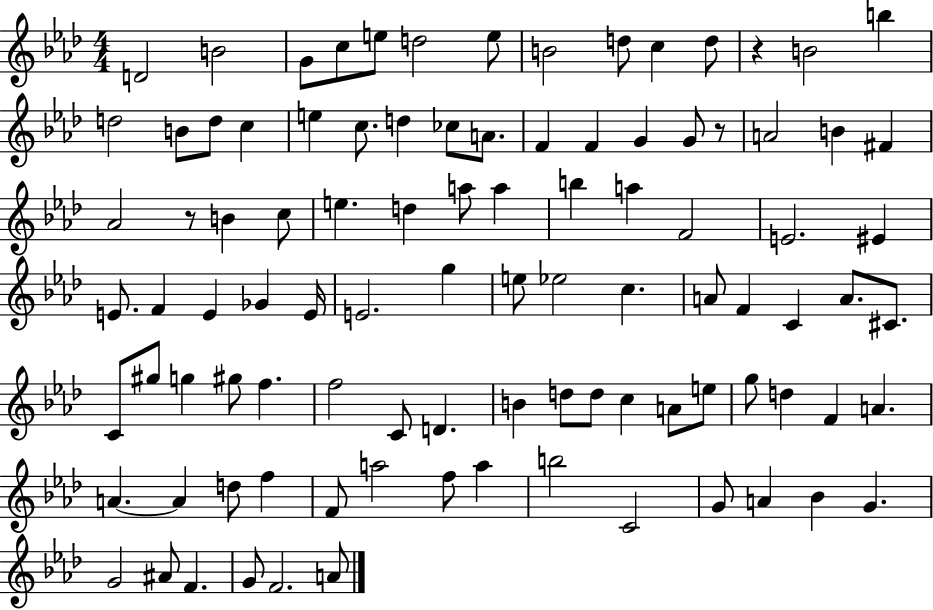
{
  \clef treble
  \numericTimeSignature
  \time 4/4
  \key aes \major
  d'2 b'2 | g'8 c''8 e''8 d''2 e''8 | b'2 d''8 c''4 d''8 | r4 b'2 b''4 | \break d''2 b'8 d''8 c''4 | e''4 c''8. d''4 ces''8 a'8. | f'4 f'4 g'4 g'8 r8 | a'2 b'4 fis'4 | \break aes'2 r8 b'4 c''8 | e''4. d''4 a''8 a''4 | b''4 a''4 f'2 | e'2. eis'4 | \break e'8. f'4 e'4 ges'4 e'16 | e'2. g''4 | e''8 ees''2 c''4. | a'8 f'4 c'4 a'8. cis'8. | \break c'8 gis''8 g''4 gis''8 f''4. | f''2 c'8 d'4. | b'4 d''8 d''8 c''4 a'8 e''8 | g''8 d''4 f'4 a'4. | \break a'4.~ a'4 d''8 f''4 | f'8 a''2 f''8 a''4 | b''2 c'2 | g'8 a'4 bes'4 g'4. | \break g'2 ais'8 f'4. | g'8 f'2. a'8 | \bar "|."
}